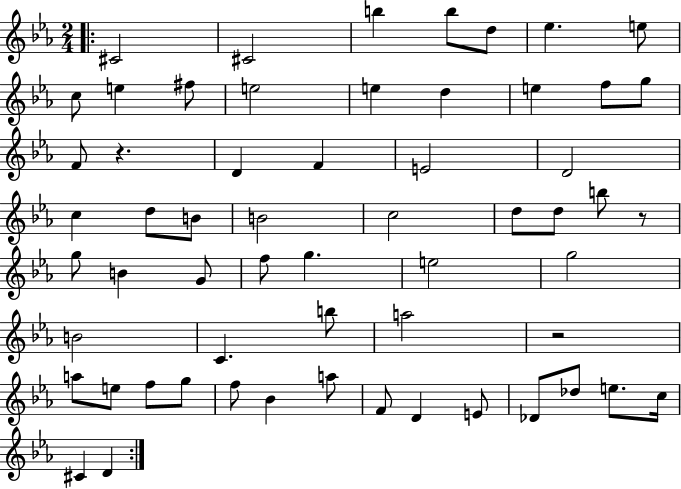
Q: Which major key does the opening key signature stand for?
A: Eb major